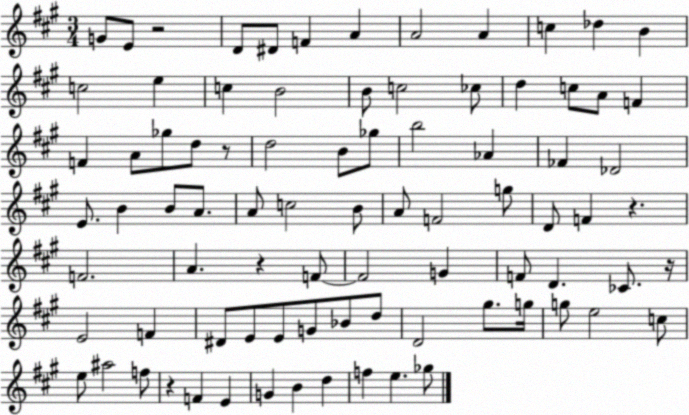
X:1
T:
M:3/4
L:1/8
K:A
=G E z4 | D ^D =F2 A2 | A4 A2 | =c2 _d2 B2 |
=c4 e2 | =c2 B4 | B =c4 _c | d2 =c A =F2 |
=F2 A _g d z | d4 B _g | b4 _A2 | _F2 _D4 |
E3/2 B2 B A3/2 | A =c4 B | A =F4 =g | D =F2 z3 |
=F6 | A3 z2 =F- | =F4 =G2 | =F D3 _C3/2 z/2 |
E4 =F2 | ^D E E =G _B =d | D4 g3/2 =g/2 | =g e4 =c |
e ^a4 =f | z2 =F2 E2 | =G2 B2 d2 | =f2 e3 _g |]